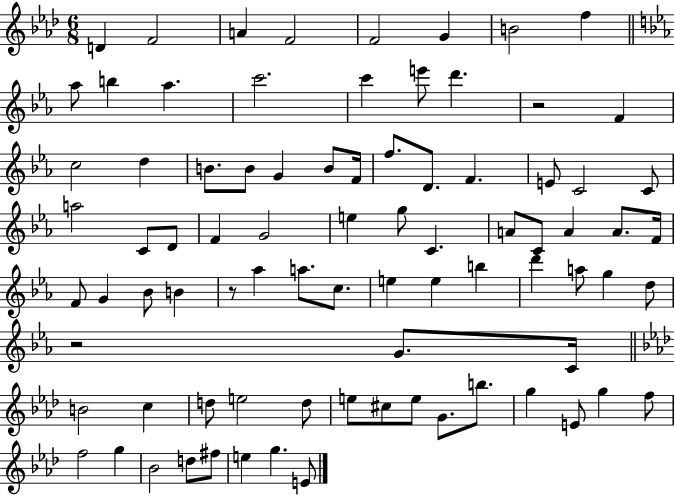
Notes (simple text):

D4/q F4/h A4/q F4/h F4/h G4/q B4/h F5/q Ab5/e B5/q Ab5/q. C6/h. C6/q E6/e D6/q. R/h F4/q C5/h D5/q B4/e. B4/e G4/q B4/e F4/s F5/e. D4/e. F4/q. E4/e C4/h C4/e A5/h C4/e D4/e F4/q G4/h E5/q G5/e C4/q. A4/e C4/e A4/q A4/e. F4/s F4/e G4/q Bb4/e B4/q R/e Ab5/q A5/e. C5/e. E5/q E5/q B5/q D6/q A5/e G5/q D5/e R/h G4/e. C4/s B4/h C5/q D5/e E5/h D5/e E5/e C#5/e E5/e G4/e. B5/e. G5/q E4/e G5/q F5/e F5/h G5/q Bb4/h D5/e F#5/e E5/q G5/q. E4/e